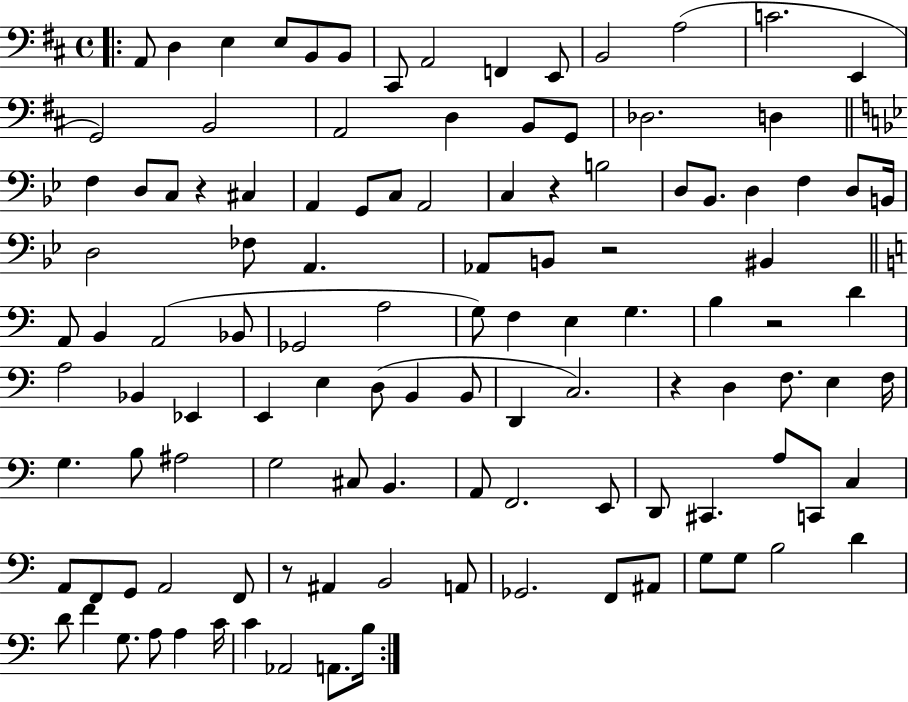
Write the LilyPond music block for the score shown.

{
  \clef bass
  \time 4/4
  \defaultTimeSignature
  \key d \major
  \repeat volta 2 { \bar ".|:" a,8 d4 e4 e8 b,8 b,8 | cis,8 a,2 f,4 e,8 | b,2 a2( | c'2. e,4 | \break g,2) b,2 | a,2 d4 b,8 g,8 | des2. d4 | \bar "||" \break \key g \minor f4 d8 c8 r4 cis4 | a,4 g,8 c8 a,2 | c4 r4 b2 | d8 bes,8. d4 f4 d8 b,16 | \break d2 fes8 a,4. | aes,8 b,8 r2 bis,4 | \bar "||" \break \key a \minor a,8 b,4 a,2( bes,8 | ges,2 a2 | g8) f4 e4 g4. | b4 r2 d'4 | \break a2 bes,4 ees,4 | e,4 e4 d8( b,4 b,8 | d,4 c2.) | r4 d4 f8. e4 f16 | \break g4. b8 ais2 | g2 cis8 b,4. | a,8 f,2. e,8 | d,8 cis,4. a8 c,8 c4 | \break a,8 f,8 g,8 a,2 f,8 | r8 ais,4 b,2 a,8 | ges,2. f,8 ais,8 | g8 g8 b2 d'4 | \break d'8 f'4 g8. a8 a4 c'16 | c'4 aes,2 a,8. b16 | }
}